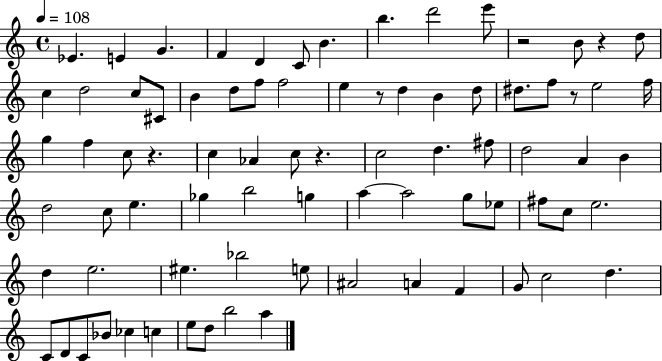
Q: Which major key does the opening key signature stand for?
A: C major